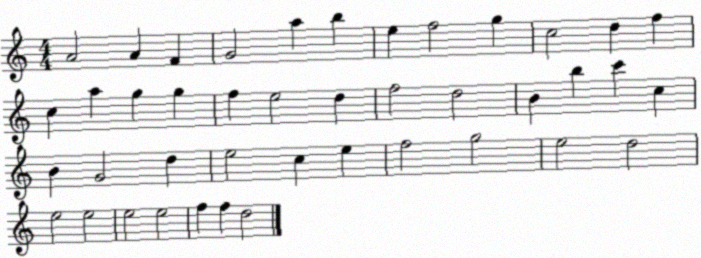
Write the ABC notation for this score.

X:1
T:
M:4/4
L:1/8
K:C
A4 A2 F2 | G4 a2 b2 | e2 f4 g2 | c4 d2 f2 |
c2 a2 g2 g2 | f2 e4 d2 | f4 d4 | B2 b2 c'2 c2 |
B2 G4 d2 | e4 c2 e2 | f4 g4 | e4 d4 |
e4 e4 | e4 e4 | f2 f2 d4 |]